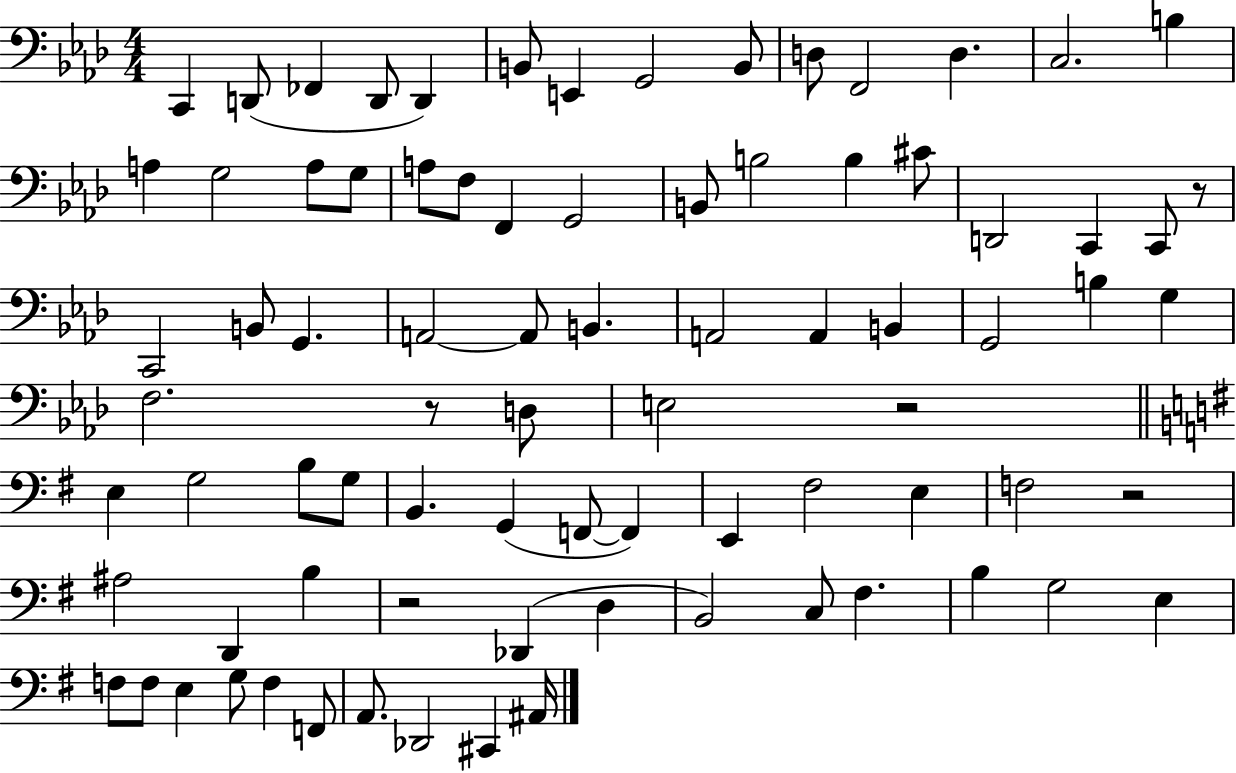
X:1
T:
M:4/4
L:1/8
K:Ab clef=bass
C,,2 (=D,, _F,,2 =D,, =D,,2) | =B,, =E,,2 G,,4 =B,, | =D, F,,4 =D,3 | C,6 =B,2 |
=A,2 G,4 =A, G, | =A, F, F,,2 G,,4 | =B,, =B,4 =B,2 ^C | =D,,4 C,,2 C,, z |
C,,4 =B,, G,,3 | =A,,4- =A,, =B,,3 | =A,,4 =A,,2 =B,,2 | G,,4 =B,2 G,2 |
F,6 z =D, | =E,4 z4 ||
K:Em clef=bass
E,2 G,4 B, G, | B,,3 (G,,2 =F,,- =F,,2) | E,,2 F,4 E,2 | =F,4 z4 |
^A,4 D,,2 B,2 | z4 (_D,,2 =D,2 | B,,4) C, F,3 | B,2 G,4 E,2 |
=F, =F, E,2 G, =F,2 =F,, | A,,3/2 _D,,4 ^C,,2 ^A,,/2 |]